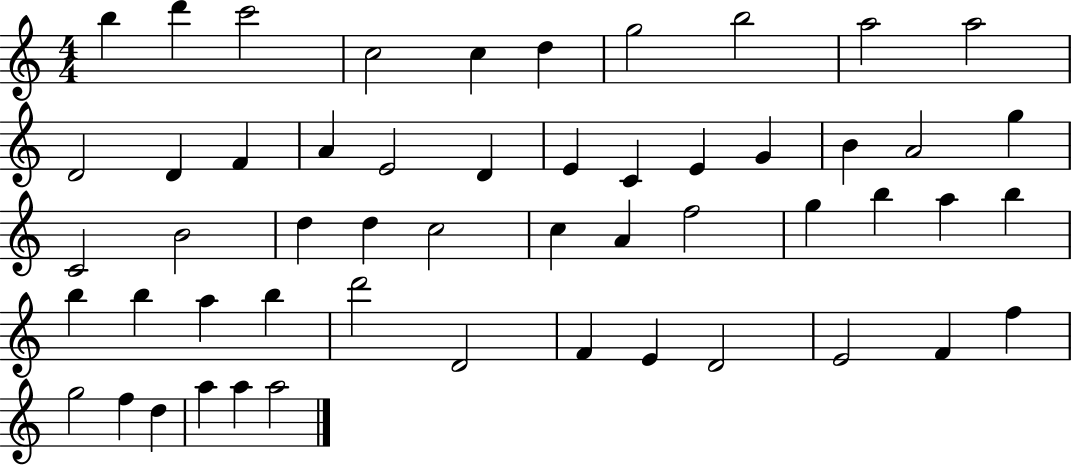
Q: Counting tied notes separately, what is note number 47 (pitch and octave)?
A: F5